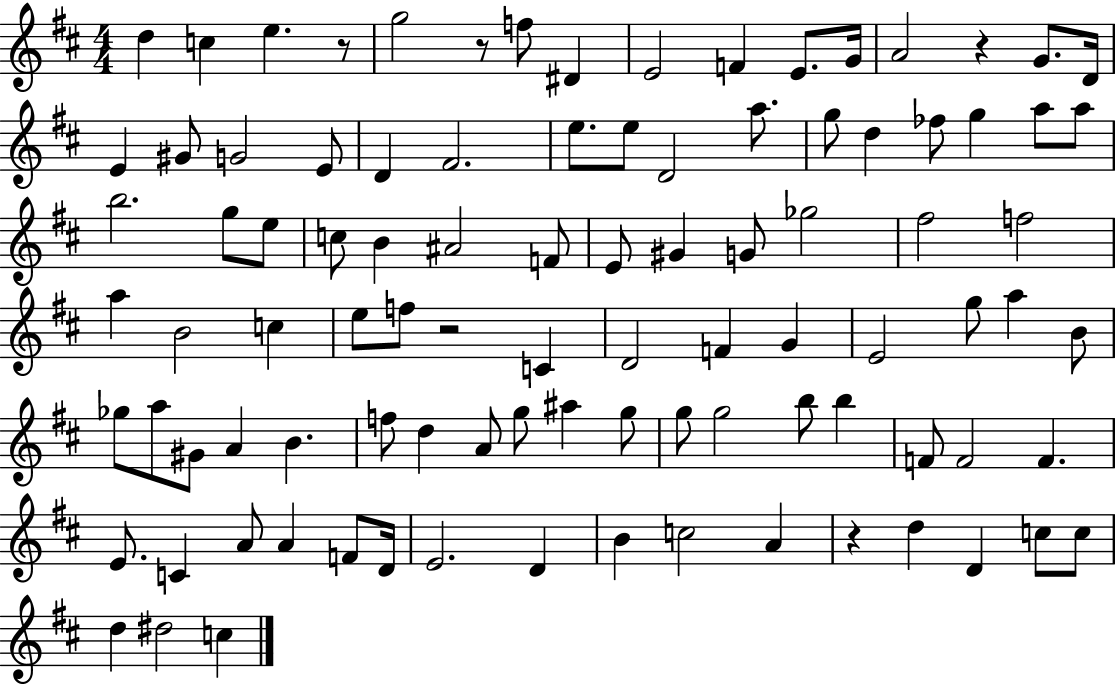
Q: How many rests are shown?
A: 5